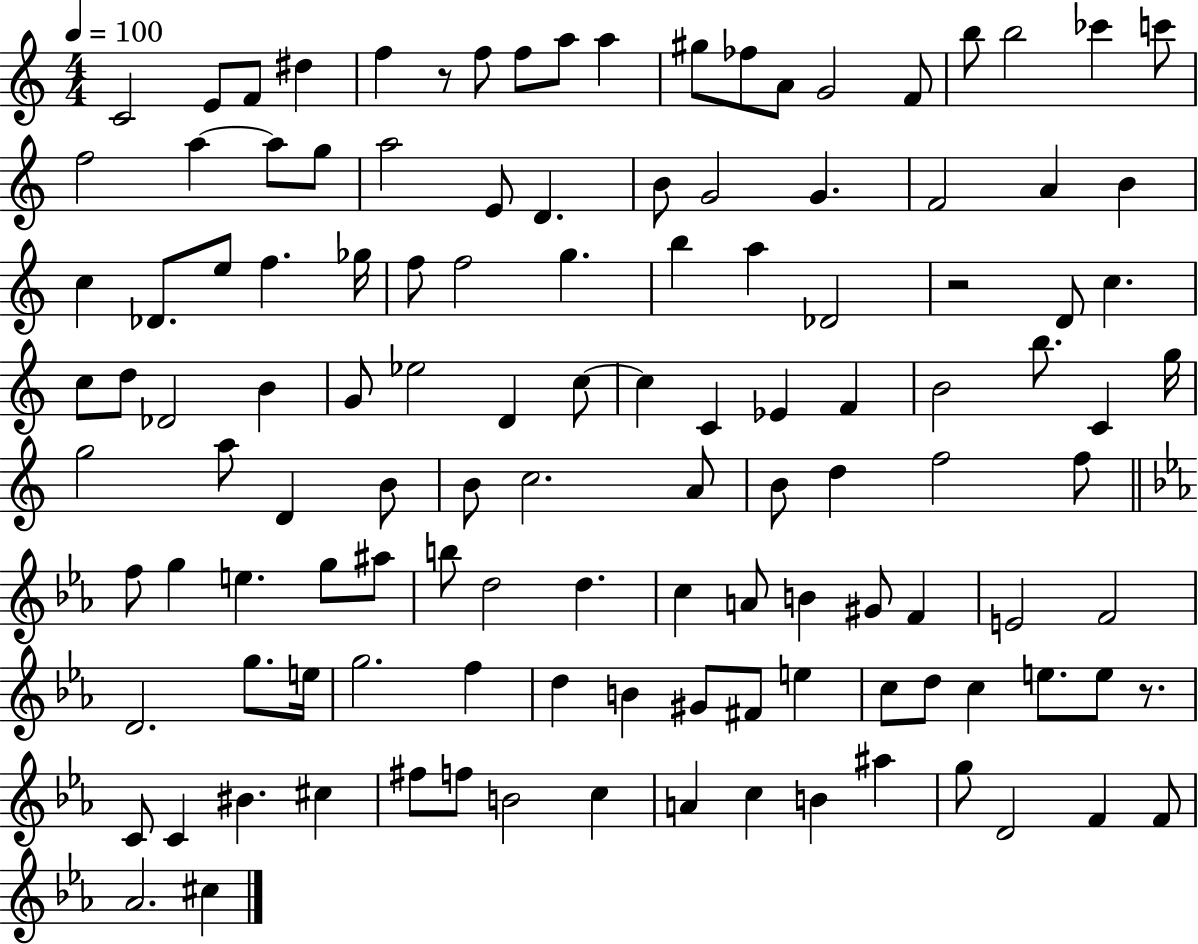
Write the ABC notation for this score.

X:1
T:
M:4/4
L:1/8
Q:1/4=100
K:C
C4 E F ^d2 | f2 z f f a a2 | ^g _f A =G4 =F | b b4 _c'2 =c' |
f4 a2- a g | a4 E D3 | B G4 G3 | F4 A2 B2 |
c2 _D3/2 e f3 _g/2 | f f4 g3 | b2 a2 _D4 | z4 D c3 |
c d _D4 B2 | G _e4 D2 c- | c2 C2 _E2 F2 | B4 b3/2 C2 g/2 |
g4 a D2 B | B c6 A | B d2 f4 f ||
K:Cm
f g2 =e3 g ^a | =b d4 d3 | c2 =A =B2 ^G F2 | =E4 F4 |
D6 g3/2 =e/2 | g6 f2 | d2 =B2 ^G ^F =e2 | c d c2 =e3/2 =e z3/2 |
C C2 ^B3 ^c2 | ^f =f =B4 c2 | =A2 c2 =B2 ^a2 | g D4 F2 F |
A6 ^c2 |]